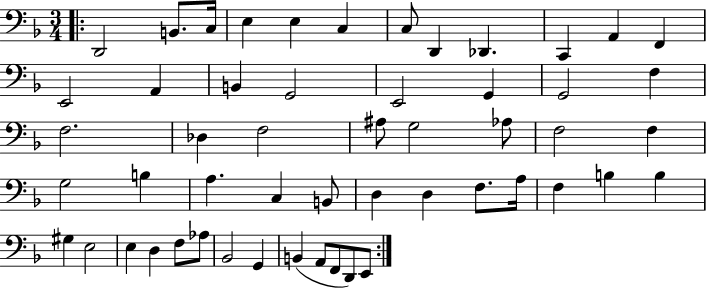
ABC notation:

X:1
T:
M:3/4
L:1/8
K:F clef=bass
|: D,,4 =B,,3/2 C,/2 | E,2 E,2 C,2 | C, D,,2 _D,,3 | C,,2 A,,2 F,,2 |
E,,4 A,,2 | =B,,2 G,,4 | E,,4 G,,2 | G,,4 F,2 |
F,6 | _D,2 F,4 | ^A, G,4 _A, | F,4 F,2 |
G,4 =B,2 | A,3 C,2 =B,, | D,2 D,2 F,3/2 A,/2 | F,2 =B,2 =B,2 |
^G,2 E,4 | E,2 D,2 F, _A, | B,,4 G,,2 | (=B,,2 A,, F,, D,,) E,, :|